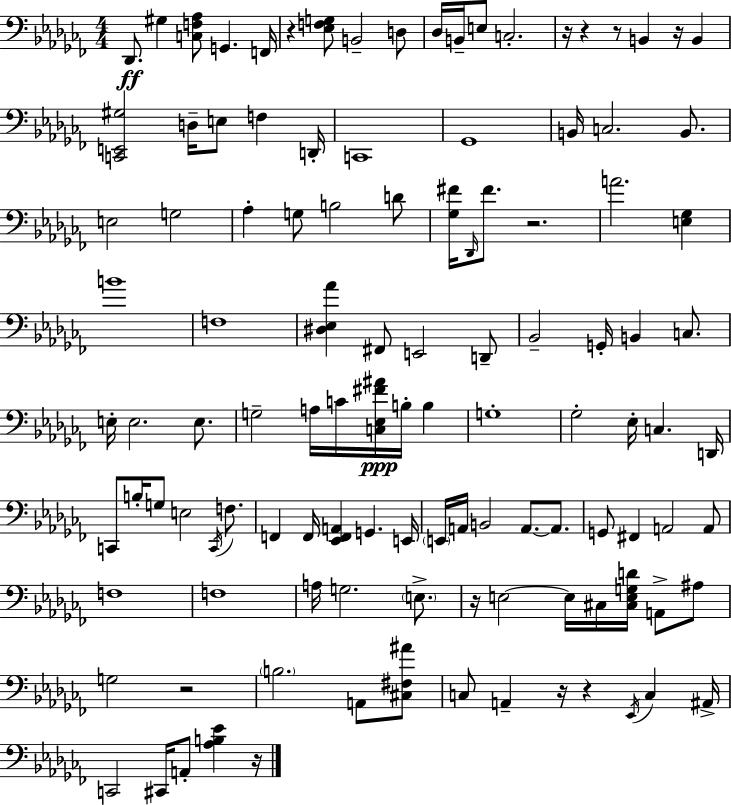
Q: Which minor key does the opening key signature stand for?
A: Ab minor